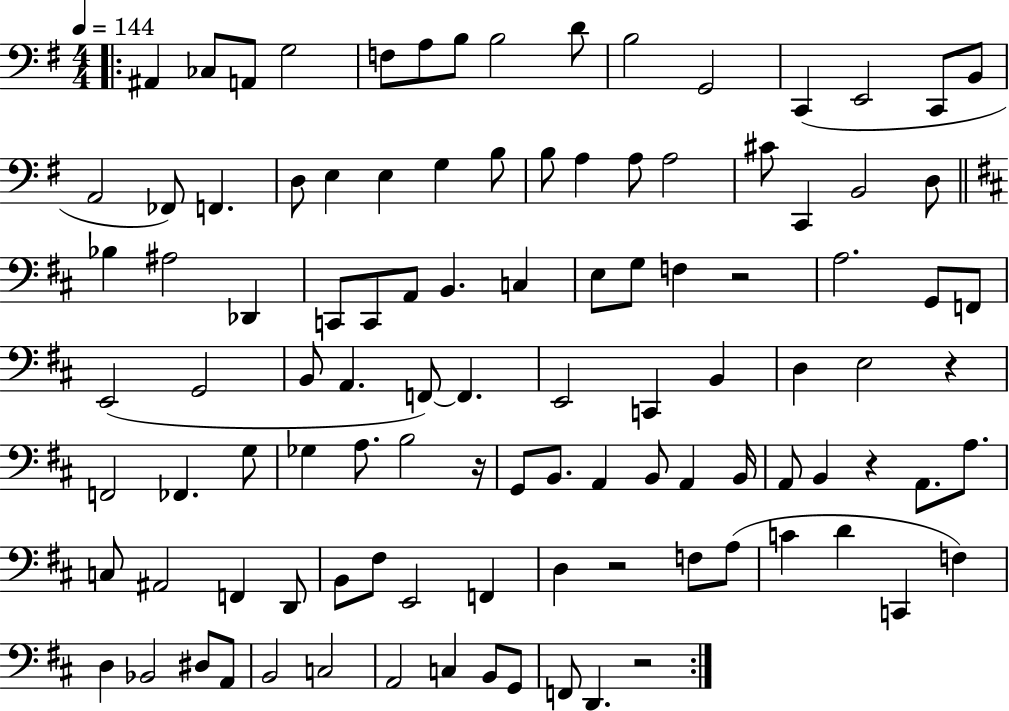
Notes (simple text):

A#2/q Cb3/e A2/e G3/h F3/e A3/e B3/e B3/h D4/e B3/h G2/h C2/q E2/h C2/e B2/e A2/h Fb2/e F2/q. D3/e E3/q E3/q G3/q B3/e B3/e A3/q A3/e A3/h C#4/e C2/q B2/h D3/e Bb3/q A#3/h Db2/q C2/e C2/e A2/e B2/q. C3/q E3/e G3/e F3/q R/h A3/h. G2/e F2/e E2/h G2/h B2/e A2/q. F2/e F2/q. E2/h C2/q B2/q D3/q E3/h R/q F2/h Fb2/q. G3/e Gb3/q A3/e. B3/h R/s G2/e B2/e. A2/q B2/e A2/q B2/s A2/e B2/q R/q A2/e. A3/e. C3/e A#2/h F2/q D2/e B2/e F#3/e E2/h F2/q D3/q R/h F3/e A3/e C4/q D4/q C2/q F3/q D3/q Bb2/h D#3/e A2/e B2/h C3/h A2/h C3/q B2/e G2/e F2/e D2/q. R/h